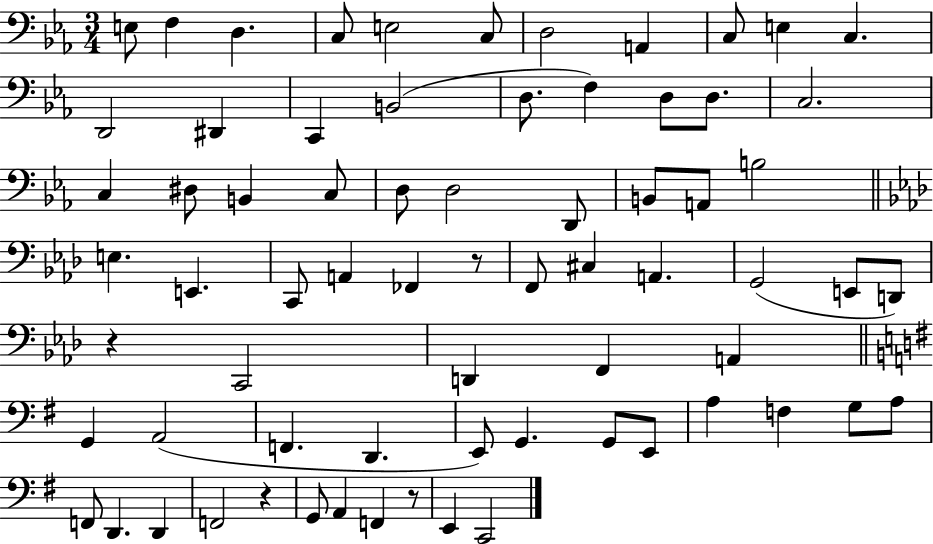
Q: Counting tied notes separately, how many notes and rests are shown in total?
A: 70